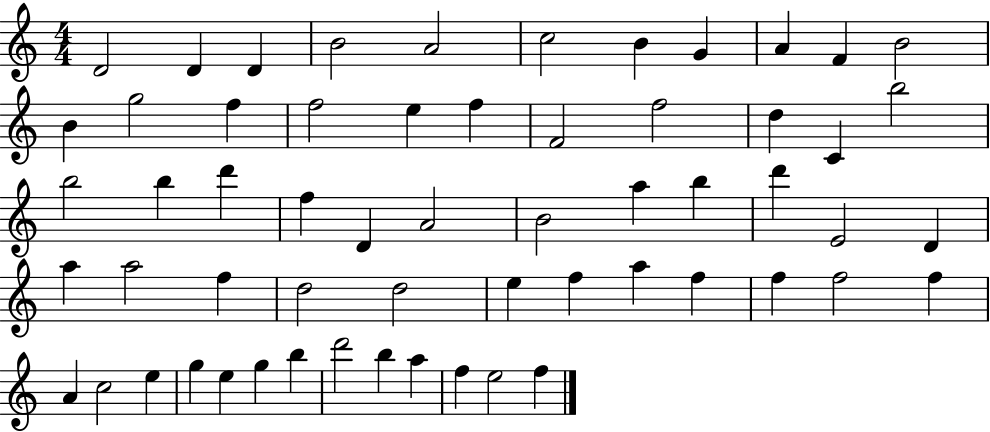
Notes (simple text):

D4/h D4/q D4/q B4/h A4/h C5/h B4/q G4/q A4/q F4/q B4/h B4/q G5/h F5/q F5/h E5/q F5/q F4/h F5/h D5/q C4/q B5/h B5/h B5/q D6/q F5/q D4/q A4/h B4/h A5/q B5/q D6/q E4/h D4/q A5/q A5/h F5/q D5/h D5/h E5/q F5/q A5/q F5/q F5/q F5/h F5/q A4/q C5/h E5/q G5/q E5/q G5/q B5/q D6/h B5/q A5/q F5/q E5/h F5/q